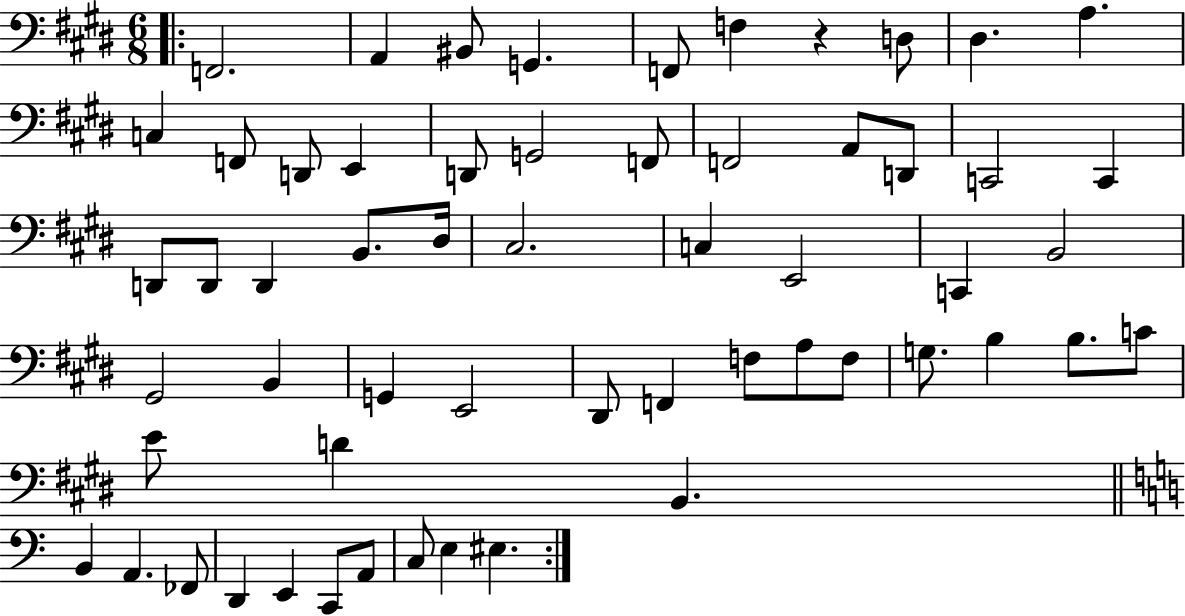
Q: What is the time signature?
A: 6/8